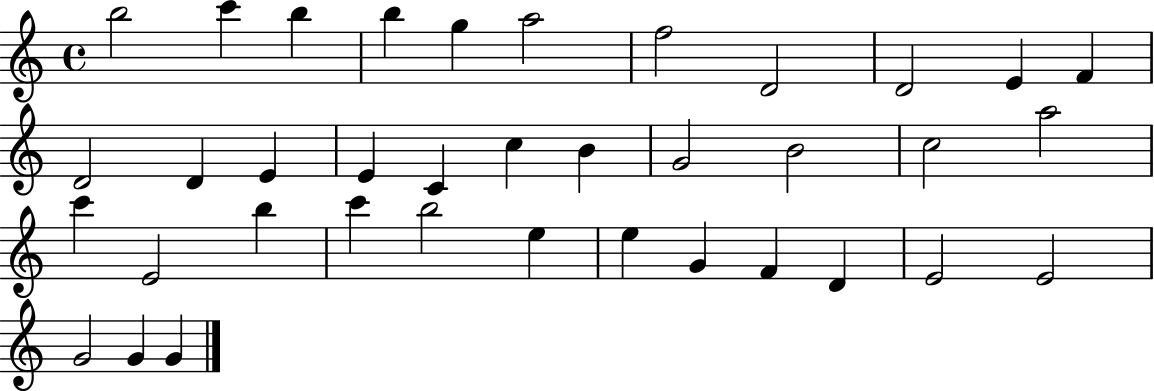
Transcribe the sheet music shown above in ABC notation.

X:1
T:
M:C
L:1/8
K:C
b4 c'2 b2 | b2 g2 a4 | f4 D4 | D4 E2 F2 |
D4 D2 E2 | E2 C2 c2 B2 | G4 B4 | c4 a4 |
c'2 E4 b2 | c'2 b4 e2 | e2 G2 F2 D2 | E4 E4 |
G4 G2 G2 |]